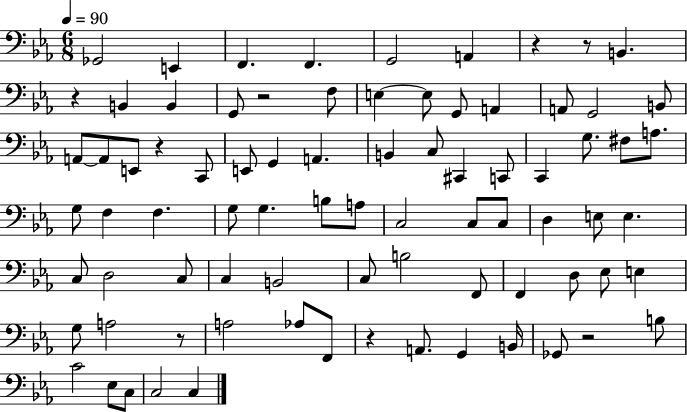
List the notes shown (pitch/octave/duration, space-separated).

Gb2/h E2/q F2/q. F2/q. G2/h A2/q R/q R/e B2/q. R/q B2/q B2/q G2/e R/h F3/e E3/q E3/e G2/e A2/q A2/e G2/h B2/e A2/e A2/e E2/e R/q C2/e E2/e G2/q A2/q. B2/q C3/e C#2/q C2/e C2/q G3/e. F#3/e A3/e. G3/e F3/q F3/q. G3/e G3/q. B3/e A3/e C3/h C3/e C3/e D3/q E3/e E3/q. C3/e D3/h C3/e C3/q B2/h C3/e B3/h F2/e F2/q D3/e Eb3/e E3/q G3/e A3/h R/e A3/h Ab3/e F2/e R/q A2/e. G2/q B2/s Gb2/e R/h B3/e C4/h Eb3/e C3/e C3/h C3/q